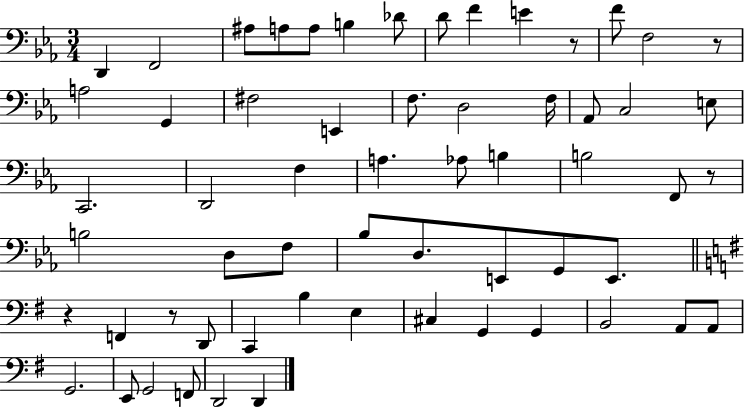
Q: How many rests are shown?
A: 5